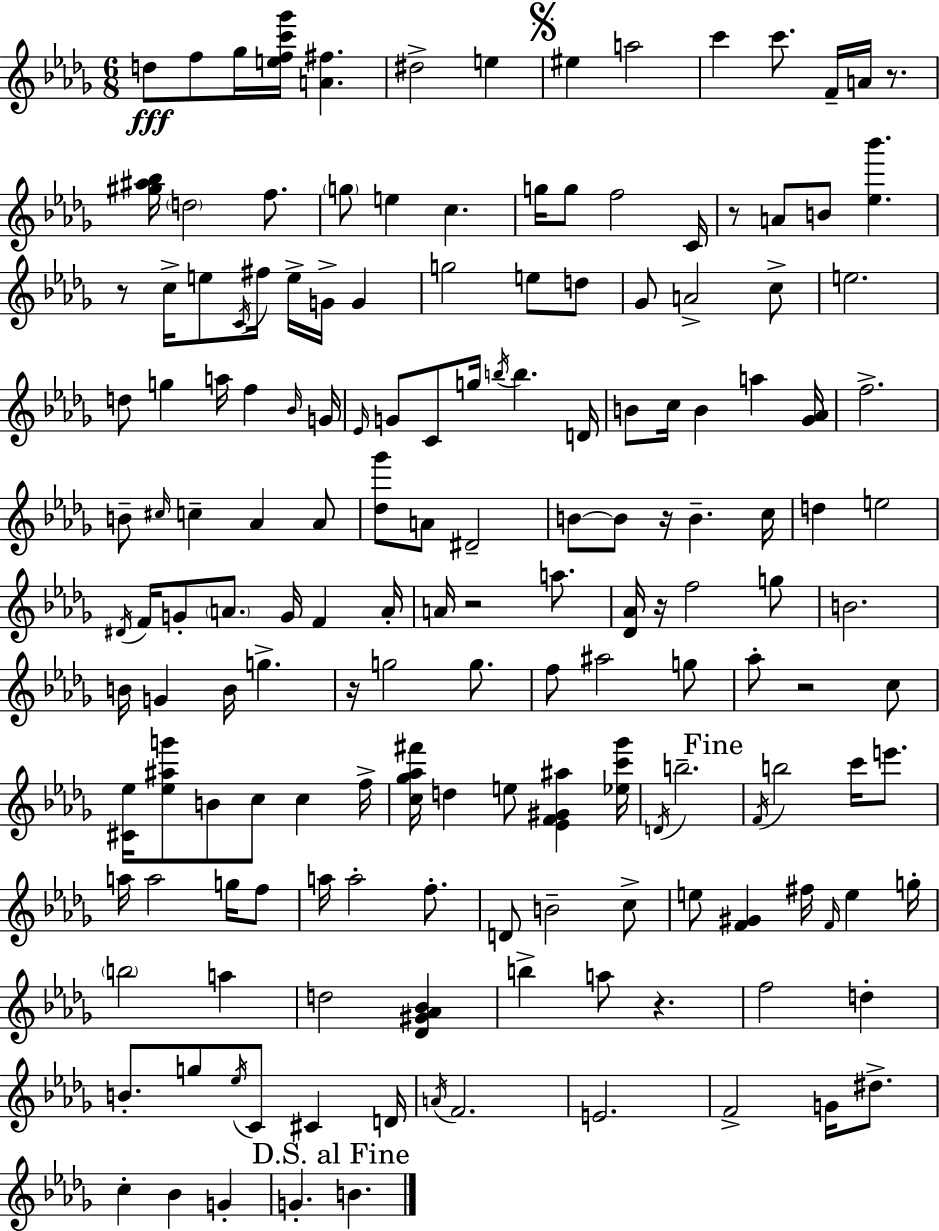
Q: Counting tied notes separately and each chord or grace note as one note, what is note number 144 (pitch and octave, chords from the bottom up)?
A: D4